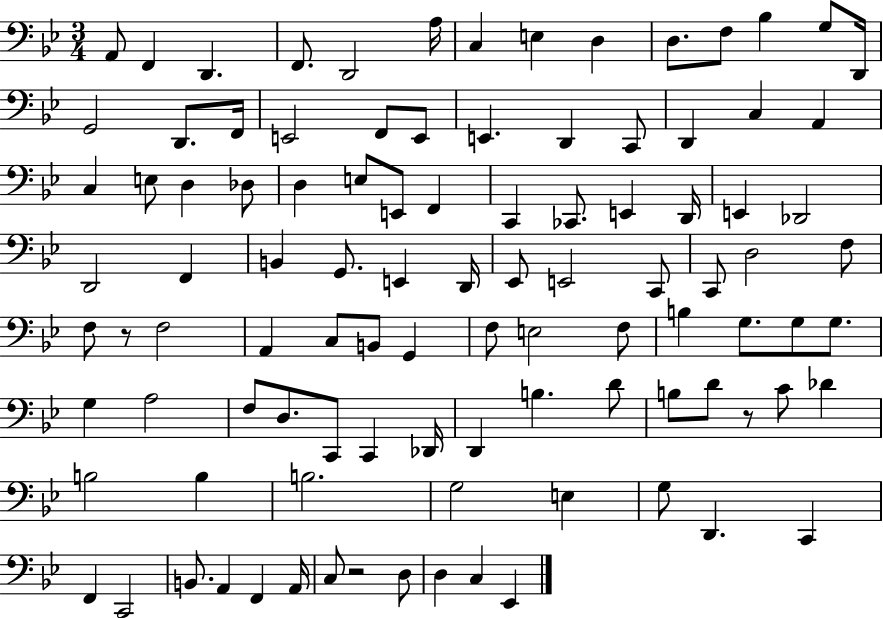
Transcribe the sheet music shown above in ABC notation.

X:1
T:
M:3/4
L:1/8
K:Bb clef=bass
A,, F,,2 D,,3 | F,,3/2 D,,4 A,/2 | C,2 =E,2 D,2 | D,3/2 F, B,2 G, D,,/2 |
G,,4 D,,3/2 F,,/2 | =E,,4 F,, =E,, | =E,,3 D,,2 C,, | D,,2 C,2 A,,2 |
C,2 =E, D,2 _D, | D,2 =E, =E,, F,,2 | C,,2 _C,,3/2 =E,,2 D,,/2 | =E,,2 _D,,4 |
D,,4 F,,2 | =B,,2 G,,3/2 =E,,2 D,,/2 | E,, =E,,4 C,, | C,, D,4 F, |
F, z F,4 | A,,2 C, =B,, G,,2 | F, =E,4 F, | =B,2 G,3/2 G, G,3/2 |
G,2 A,4 | F, D,3/2 C,, C,,2 _D,,/2 | D,,2 =B,3 D | =B, D z C _D2 |
=B,4 =B,2 | =B,6 | G,4 =E,2 | G, D,,3 C,,2 |
F,,2 C,,4 | =B,,3/2 A,,2 F,,2 A,,/2 | C, z4 D, | D,2 C,2 E,,2 |]